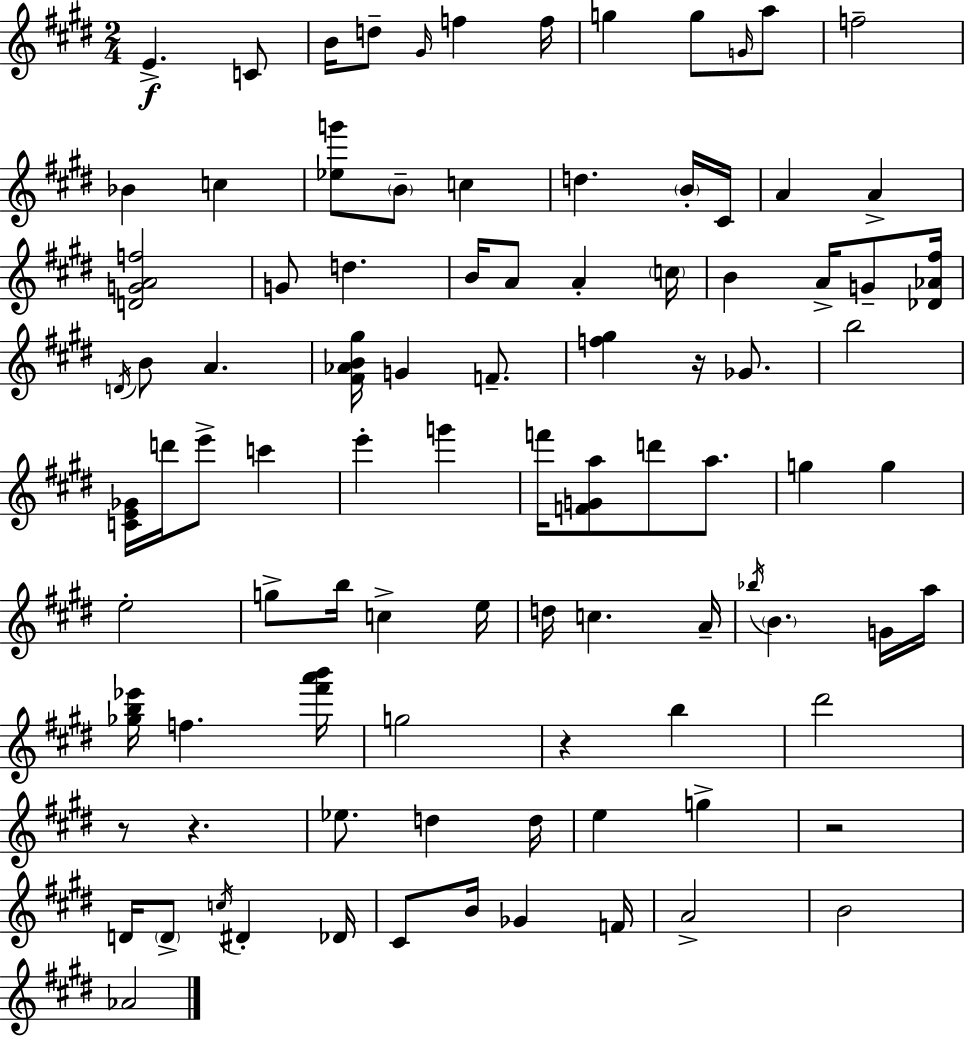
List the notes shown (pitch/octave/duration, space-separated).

E4/q. C4/e B4/s D5/e {G#4/s} F5/q F5/s G5/q G5/e {G4/s} A5/e F5/h Bb4/q C5/q [Eb5,G6]/e B4/e C5/q D5/q. B4/s C#4/s A4/q A4/q [D4,G4,A4,F5]/h G4/e D5/q. B4/s A4/e A4/q C5/s B4/q A4/s G4/e [Db4,Ab4,F#5]/s {D4/s} B4/e A4/q. [F#4,Ab4,B4,G#5]/s G4/q F4/e. [F5,G#5]/q R/s Gb4/e. B5/h [C4,E4,Gb4]/s D6/s E6/e C6/q E6/q G6/q F6/s [F4,G4,A5]/e D6/e A5/e. G5/q G5/q E5/h G5/e B5/s C5/q E5/s D5/s C5/q. A4/s {Bb5/s} B4/q. G4/s A5/s [Gb5,B5,Eb6]/s F5/q. [F#6,A6,B6]/s G5/h R/q B5/q D#6/h R/e R/q. Eb5/e. D5/q D5/s E5/q G5/q R/h D4/s D4/e {C5/s} D#4/q Db4/s C#4/e B4/s Gb4/q F4/s A4/h B4/h Ab4/h